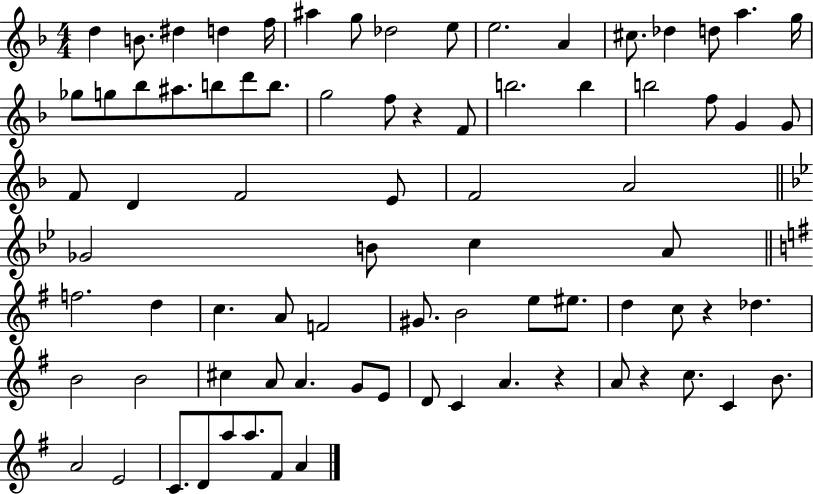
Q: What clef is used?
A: treble